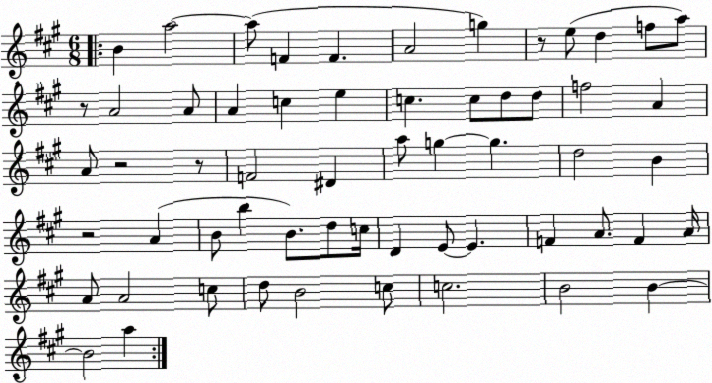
X:1
T:
M:6/8
L:1/8
K:A
|: B2 a4- | (a =F2 =F3 | A4 =g2) | z (e d2 =f a) |
z A4 A | A2 =c2 e2 | =c3 =c d d | =f4 A2 |
A z4 z | =F4 ^D2 | a =g2- =g3 | d4 B2 |
z4 (A2 | B b2 B3/2) d =c/2 | D2 E- E3 | =F2 A3/2 =F2 A/2 |
A A4 =c | d B4 =c | =c6 | B4 B2- |
B4 a2 :|